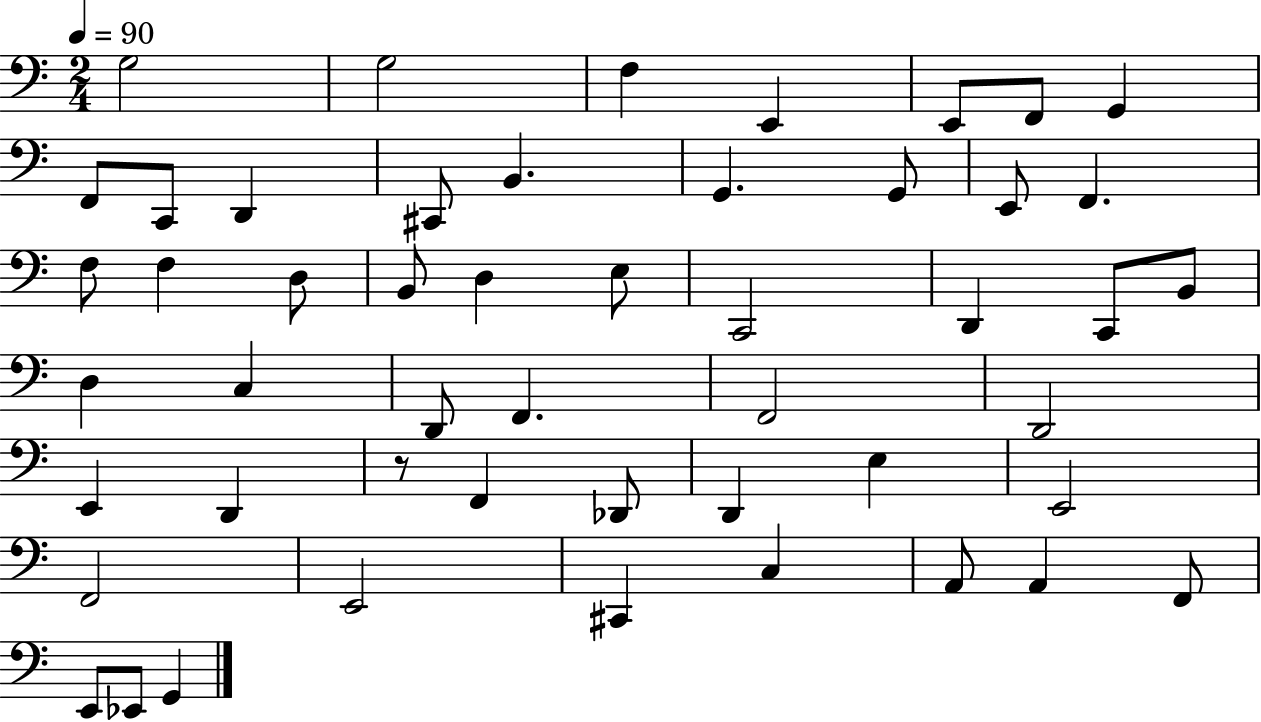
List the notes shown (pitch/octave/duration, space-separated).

G3/h G3/h F3/q E2/q E2/e F2/e G2/q F2/e C2/e D2/q C#2/e B2/q. G2/q. G2/e E2/e F2/q. F3/e F3/q D3/e B2/e D3/q E3/e C2/h D2/q C2/e B2/e D3/q C3/q D2/e F2/q. F2/h D2/h E2/q D2/q R/e F2/q Db2/e D2/q E3/q E2/h F2/h E2/h C#2/q C3/q A2/e A2/q F2/e E2/e Eb2/e G2/q